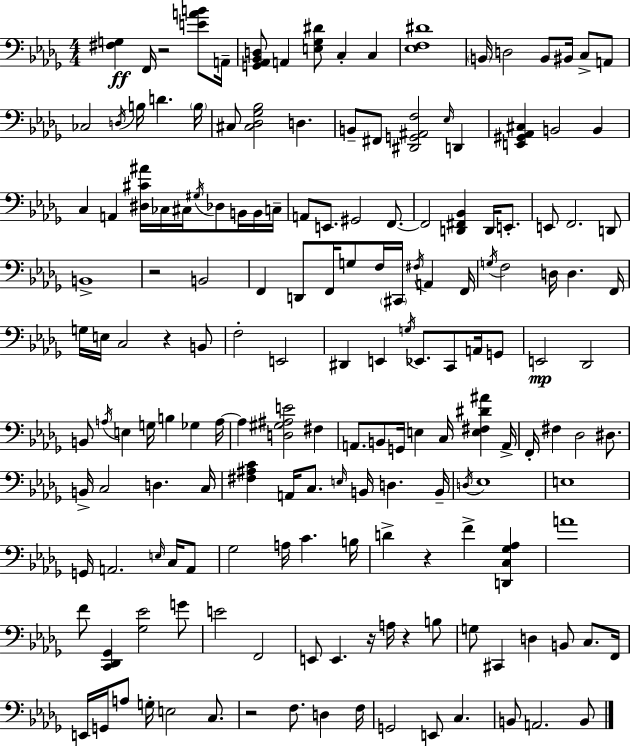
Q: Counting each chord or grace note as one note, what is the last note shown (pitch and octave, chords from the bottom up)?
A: B2